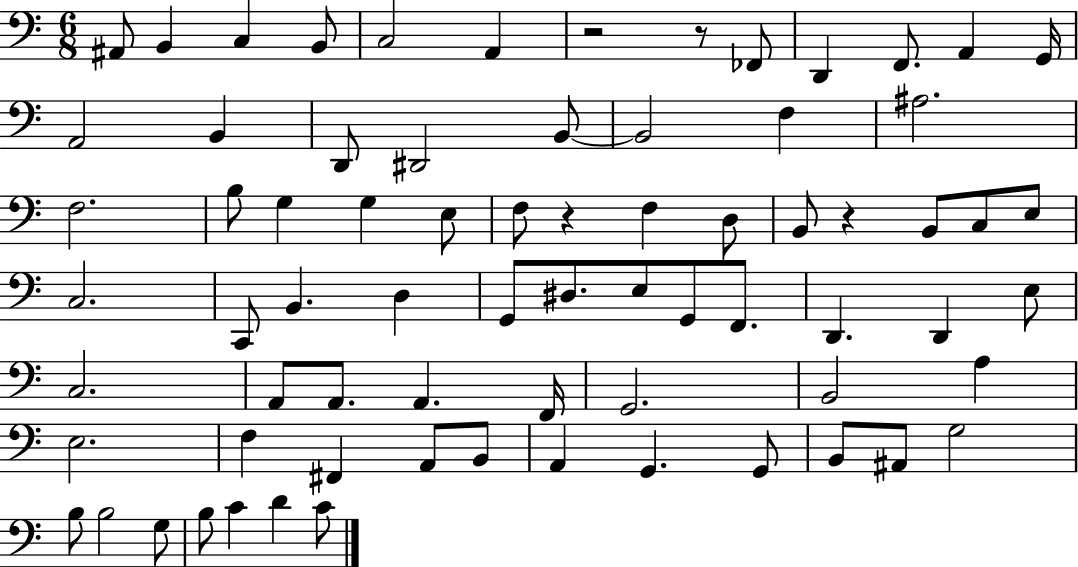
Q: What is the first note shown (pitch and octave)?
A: A#2